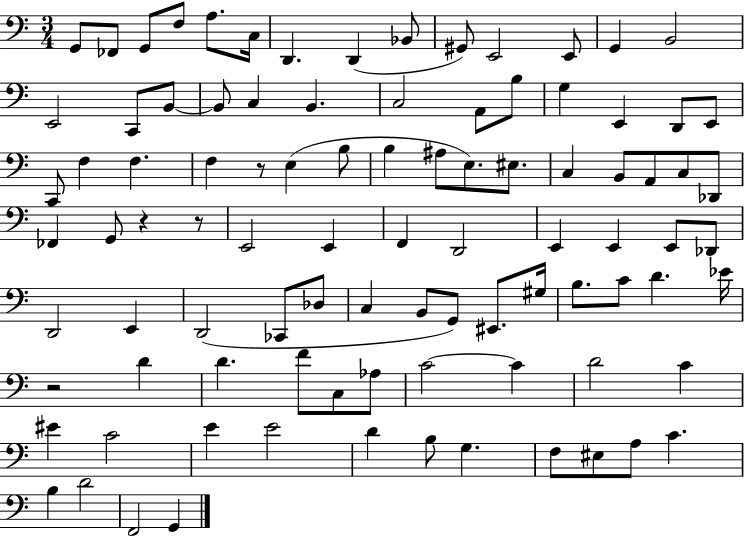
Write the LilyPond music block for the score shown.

{
  \clef bass
  \numericTimeSignature
  \time 3/4
  \key c \major
  g,8 fes,8 g,8 f8 a8. c16 | d,4. d,4( bes,8 | gis,8) e,2 e,8 | g,4 b,2 | \break e,2 c,8 b,8~ | b,8 c4 b,4. | c2 a,8 b8 | g4 e,4 d,8 e,8 | \break c,8 f4 f4. | f4 r8 e4( b8 | b4 ais8 e8.) eis8. | c4 b,8 a,8 c8 des,8 | \break fes,4 g,8 r4 r8 | e,2 e,4 | f,4 d,2 | e,4 e,4 e,8 des,8 | \break d,2 e,4 | d,2( ces,8 des8 | c4 b,8 g,8) eis,8. gis16 | b8. c'8 d'4. ees'16 | \break r2 d'4 | d'4. f'8 c8 aes8 | c'2~ c'4 | d'2 c'4 | \break eis'4 c'2 | e'4 e'2 | d'4 b8 g4. | f8 eis8 a8 c'4. | \break b4 d'2 | f,2 g,4 | \bar "|."
}